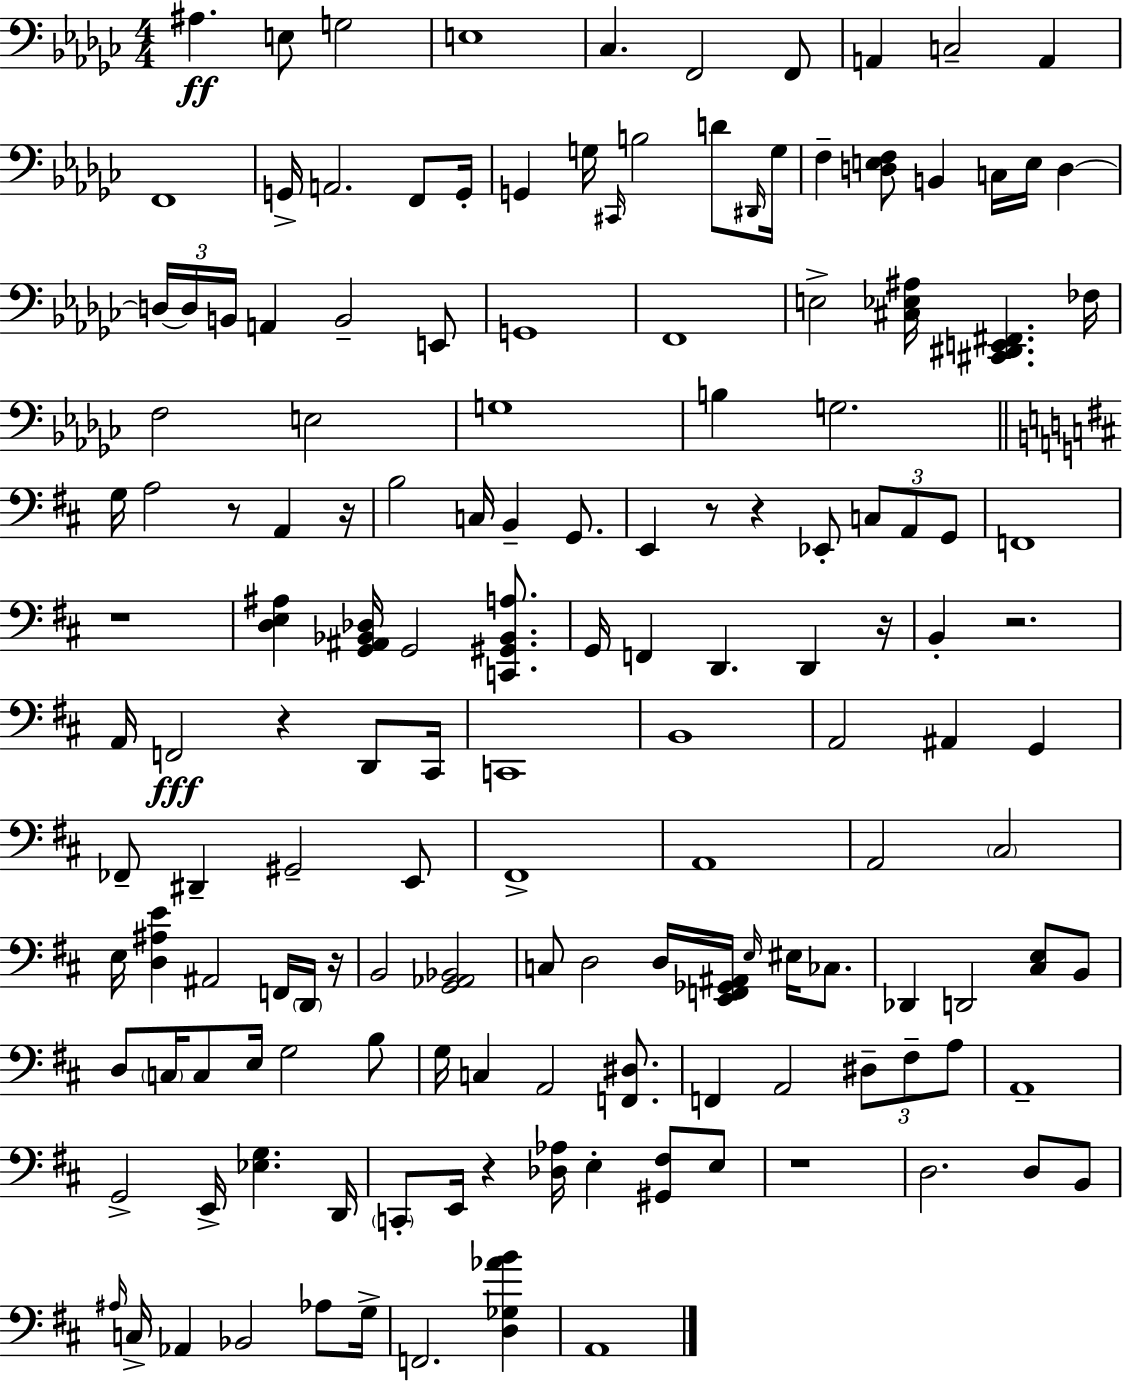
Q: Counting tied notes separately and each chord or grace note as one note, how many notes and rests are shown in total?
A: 151